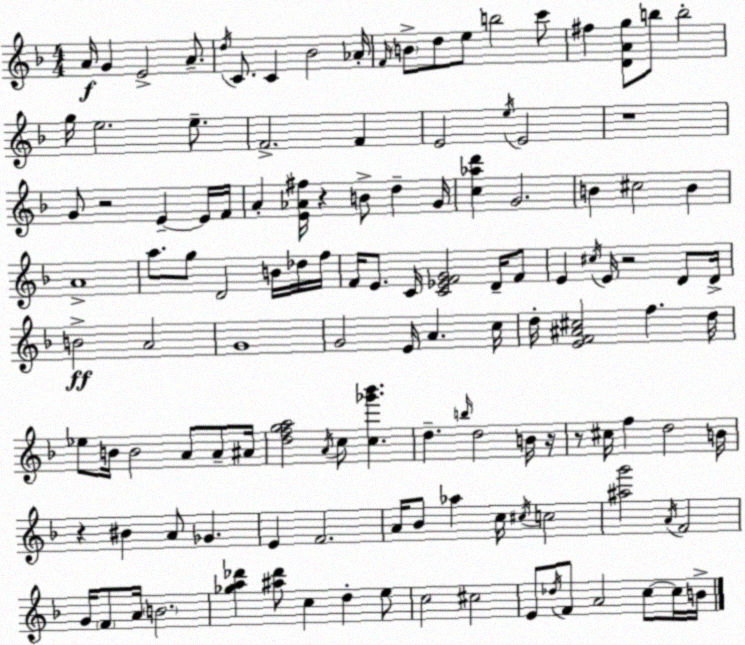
X:1
T:
M:4/4
L:1/8
K:Dm
!f!A/2 G2 !accent!E4 !tenuto!A3/2 | {/d/2} C3/2 C2 B4 ._A/2 | {F/2} !accent!=B d e =b4 c' | ^f2 [DAg] =b .=b4 |
g/2 e6 !tenuto!e3/2 | !accent!F6 F2 | E4 {/e/2} E4 | z8 |
G z4 !tenuto!E2- E/2 F/2 | .A2 [E_A^f]/2 z2 !accent!=B !tenuto!d2 G/2 | [c_ad']2 G6 | =B2 ^c4 =B2 |
!accent!A8 | a3/2 g D4 =B/2 _d/2 f/2 | F/2 E3/2 C/2 [C_EFG]4 !tenuto!D/2 F | E2 {/^c/2} E/2 z4 D !accent!D/2 |
!ff!!accent!=B4 A4 | G8 | G4 E/2 A3 c/2 | .d/2 [EF^A^c]4 f3 d/2 |
_e =B/2 =B4 A !tenuto!A ^A/2 | [dfga]4 {/A/2} c [c_g'b']3 | !tenuto!d3 {=b/2} d4 =B/2 z/2 | z ^c/2 f2 d4 =B/2 |
z2 ^B2 A _G3 | E2 F6 | A/2 B _a2 c/2 {/^c/2} =c4 | [^ag']4 {/=A/2} F4 |
G/2 F A/2 =B6 | [_ga_d']2 [^a_d'] c2 .=d2 e | c4 ^c4 | E {/_d/2} F A4 c- c/2 !accent!=B/2 |]